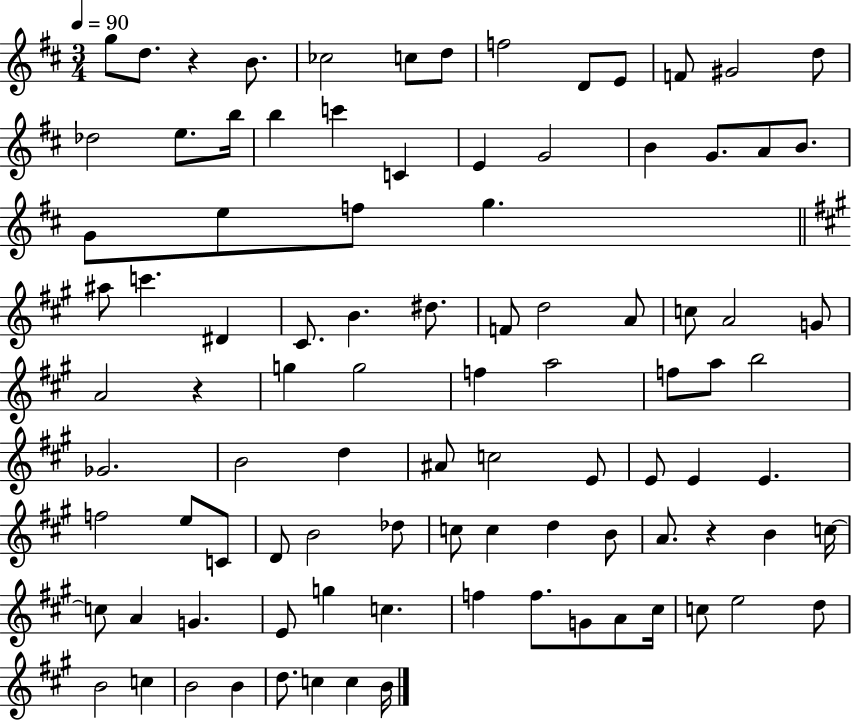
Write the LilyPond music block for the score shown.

{
  \clef treble
  \numericTimeSignature
  \time 3/4
  \key d \major
  \tempo 4 = 90
  g''8 d''8. r4 b'8. | ces''2 c''8 d''8 | f''2 d'8 e'8 | f'8 gis'2 d''8 | \break des''2 e''8. b''16 | b''4 c'''4 c'4 | e'4 g'2 | b'4 g'8. a'8 b'8. | \break g'8 e''8 f''8 g''4. | \bar "||" \break \key a \major ais''8 c'''4. dis'4 | cis'8. b'4. dis''8. | f'8 d''2 a'8 | c''8 a'2 g'8 | \break a'2 r4 | g''4 g''2 | f''4 a''2 | f''8 a''8 b''2 | \break ges'2. | b'2 d''4 | ais'8 c''2 e'8 | e'8 e'4 e'4. | \break f''2 e''8 c'8 | d'8 b'2 des''8 | c''8 c''4 d''4 b'8 | a'8. r4 b'4 c''16~ | \break c''8 a'4 g'4. | e'8 g''4 c''4. | f''4 f''8. g'8 a'8 cis''16 | c''8 e''2 d''8 | \break b'2 c''4 | b'2 b'4 | d''8. c''4 c''4 b'16 | \bar "|."
}